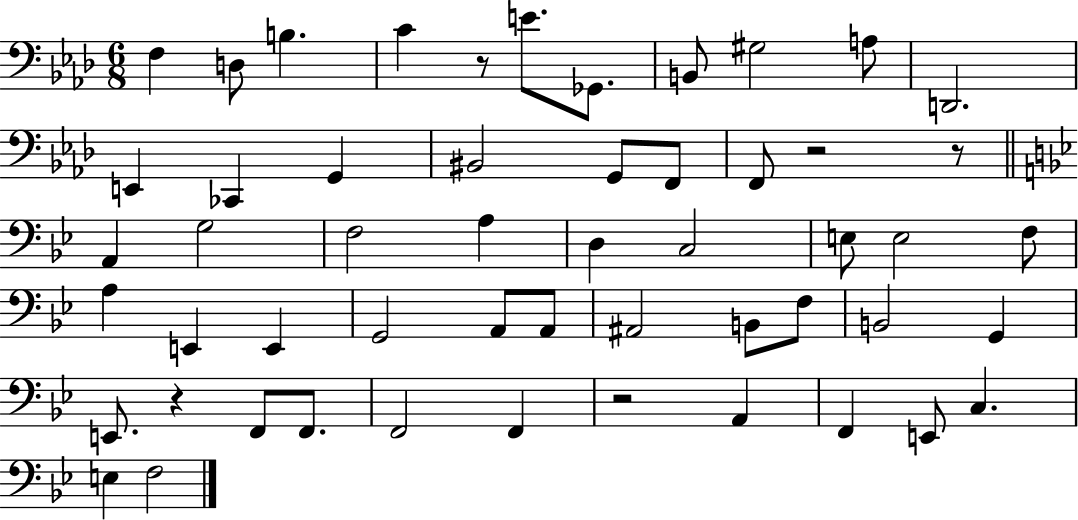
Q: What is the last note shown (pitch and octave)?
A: F3